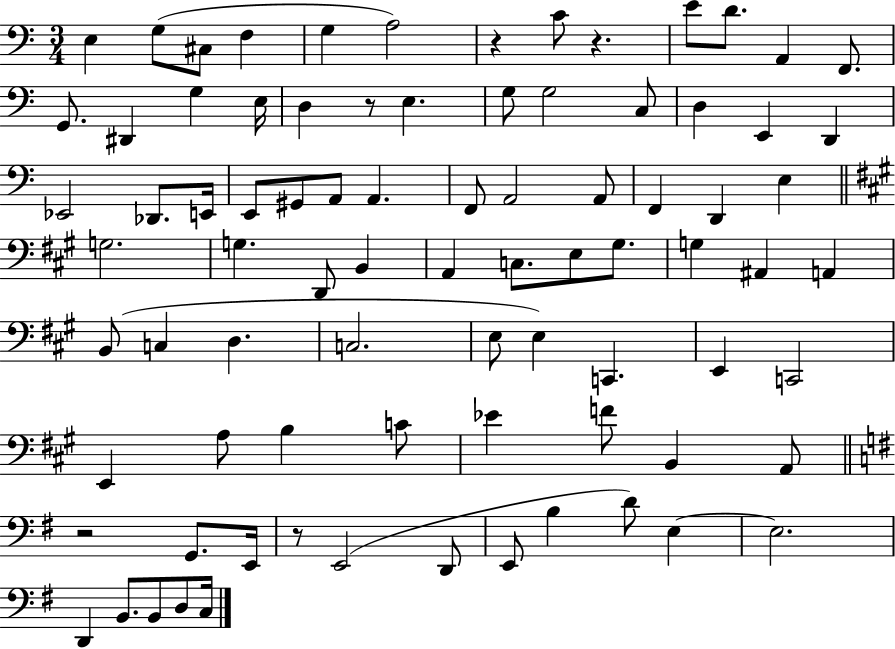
X:1
T:
M:3/4
L:1/8
K:C clef=bass
E,2 (G, ^C, F,2 | G,2 A,4) | z2 C z3 | E D3/2 A,,2 F,,3/2 |
G,,3/2 ^D,,2 G,2 E,/2 | D,2 z E,3 | G, G,4 C, | D,2 E,,2 D,,2 |
_E,,4 _D,,3/2 =E,,/2 | E,, ^G,, A,, A,,3 | F,, A,,4 A,, | F,,2 D,,2 E,2 ||
K:A clef=bass
=G,6 | =G,3 D,, B,,2 | A,,2 =C,3/2 E, G,3/2 | =G,2 ^A,,2 =A,,2 |
(B,, =C,2 D,3 | =C,6 | E, E,2) =C,,3 | E,,2 =C,,4 |
E,,2 A, B,2 =C | _E2 =F B,,2 A,, ||
K:Em clef=bass
z4 G,,3/2 E,,/2 | z (E,,4 D,, | E,, B,2 D) E,2- | E,6 |
D,,2 B,,3/2 B,, D, C,/2 |]